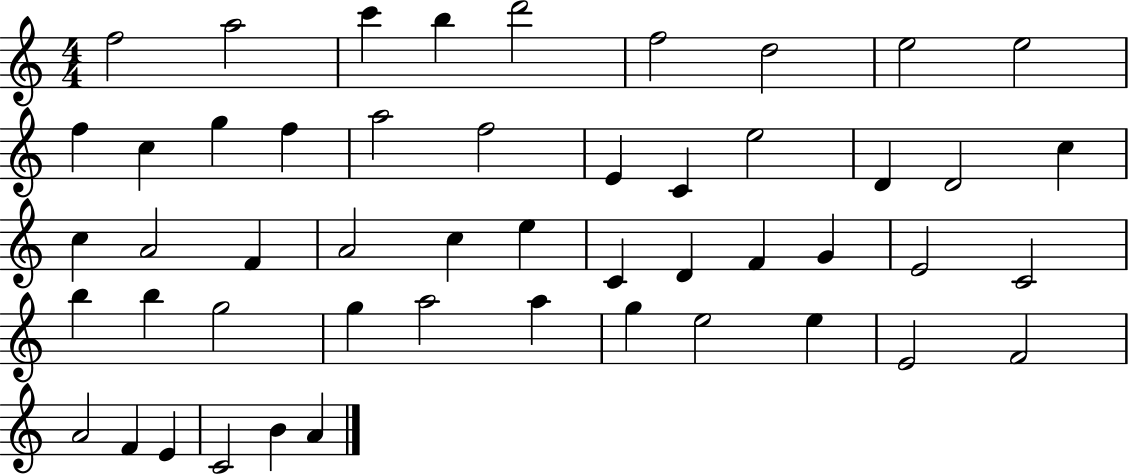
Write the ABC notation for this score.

X:1
T:
M:4/4
L:1/8
K:C
f4 a4 | c'2 b2 d'4 | f4 d4 | e4 e4 |
f2 c2 g2 f2 | a4 f4 | E2 C2 e4 | D2 D4 c2 |
c2 A4 F2 | A4 c2 e2 | C2 D2 F2 G2 | E4 C4 |
b2 b2 g4 | g2 a4 a2 | g2 e4 e2 | E4 F4 |
A4 F2 E2 | C4 B2 A2 |]